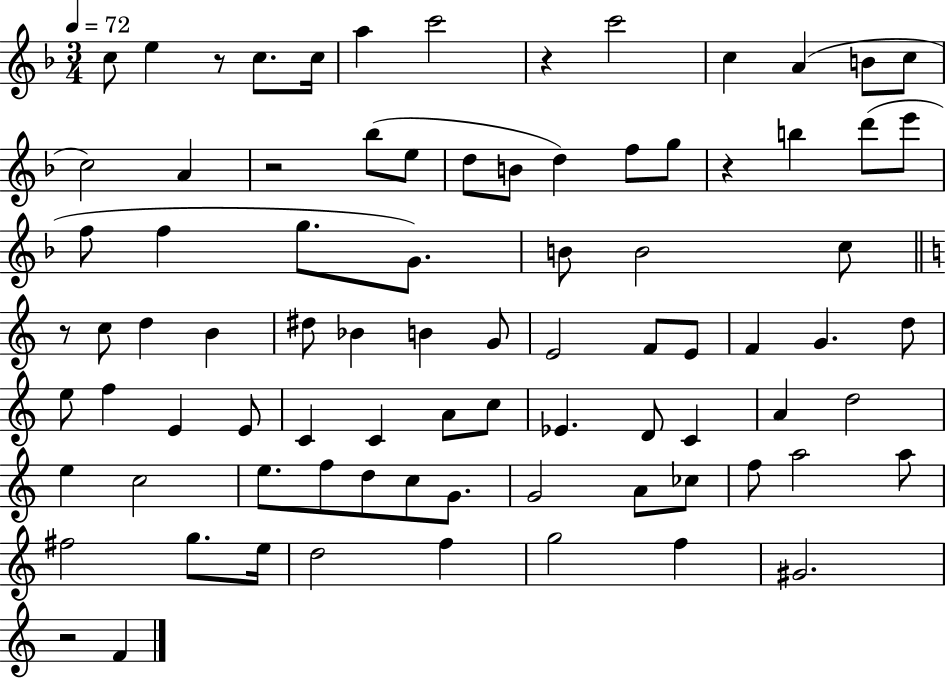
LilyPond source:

{
  \clef treble
  \numericTimeSignature
  \time 3/4
  \key f \major
  \tempo 4 = 72
  c''8 e''4 r8 c''8. c''16 | a''4 c'''2 | r4 c'''2 | c''4 a'4( b'8 c''8 | \break c''2) a'4 | r2 bes''8( e''8 | d''8 b'8 d''4) f''8 g''8 | r4 b''4 d'''8( e'''8 | \break f''8 f''4 g''8. g'8.) | b'8 b'2 c''8 | \bar "||" \break \key c \major r8 c''8 d''4 b'4 | dis''8 bes'4 b'4 g'8 | e'2 f'8 e'8 | f'4 g'4. d''8 | \break e''8 f''4 e'4 e'8 | c'4 c'4 a'8 c''8 | ees'4. d'8 c'4 | a'4 d''2 | \break e''4 c''2 | e''8. f''8 d''8 c''8 g'8. | g'2 a'8 ces''8 | f''8 a''2 a''8 | \break fis''2 g''8. e''16 | d''2 f''4 | g''2 f''4 | gis'2. | \break r2 f'4 | \bar "|."
}